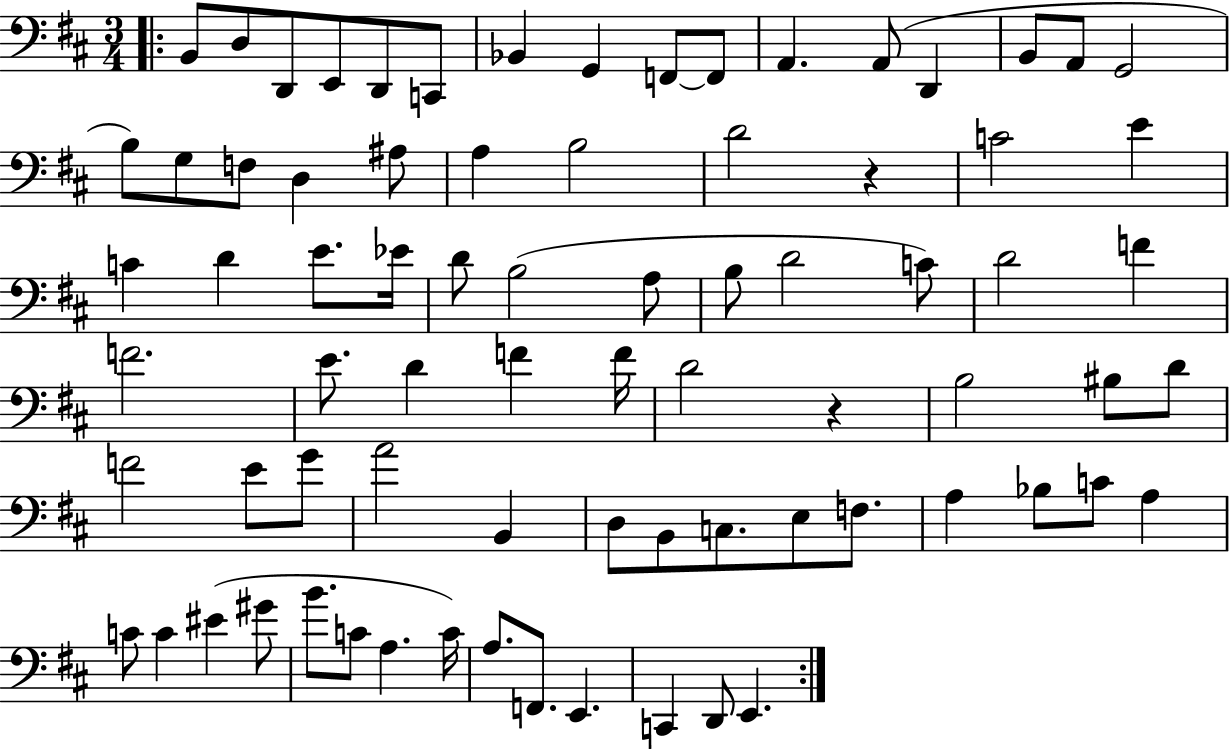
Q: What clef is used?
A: bass